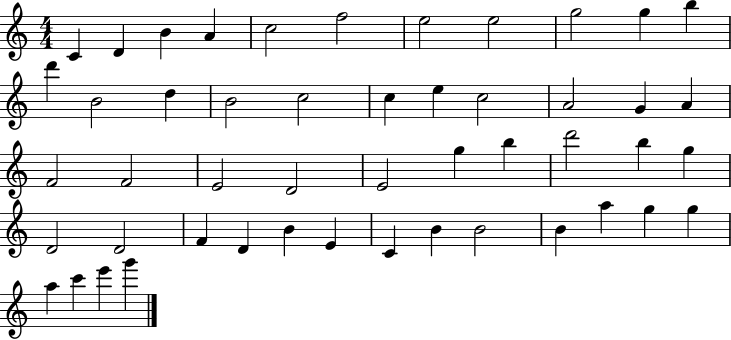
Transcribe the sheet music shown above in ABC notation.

X:1
T:
M:4/4
L:1/8
K:C
C2 D2 B2 A2 | c4 f4 | e4 e4 | g4 g2 b2 |
d'2 B4 d2 | B4 c4 | c2 e2 c4 | A4 G2 A2 |
F4 F4 | E4 D4 | E4 g2 b2 | d'4 b2 g2 |
D4 D4 | F2 D2 B2 E2 | C2 B2 B4 | B2 a2 g2 g2 |
a2 c'2 e'2 g'2 |]